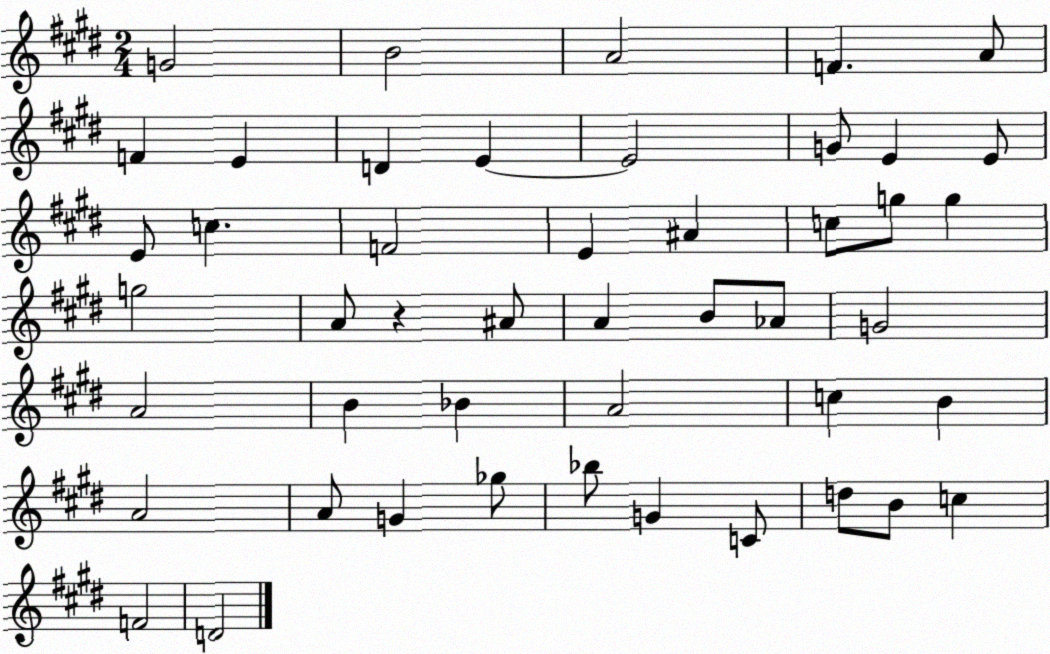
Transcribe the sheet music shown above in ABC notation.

X:1
T:
M:2/4
L:1/8
K:E
=G4 | B4 | A4 | =F3 A |
=F2 E2 | =D2 E2- | E4 | =G E2 E |
E =c3 | =F4 | E2 ^A2 | =c =g =g2 |
=g4 | A z2 ^A | A2 B _A | =G4 |
A4 | B2 _B2 | A4 | =c2 B2 |
A4 | A =G2 _g | _b =G2 =C | =d B =c2 |
=F4 | =D4 |]